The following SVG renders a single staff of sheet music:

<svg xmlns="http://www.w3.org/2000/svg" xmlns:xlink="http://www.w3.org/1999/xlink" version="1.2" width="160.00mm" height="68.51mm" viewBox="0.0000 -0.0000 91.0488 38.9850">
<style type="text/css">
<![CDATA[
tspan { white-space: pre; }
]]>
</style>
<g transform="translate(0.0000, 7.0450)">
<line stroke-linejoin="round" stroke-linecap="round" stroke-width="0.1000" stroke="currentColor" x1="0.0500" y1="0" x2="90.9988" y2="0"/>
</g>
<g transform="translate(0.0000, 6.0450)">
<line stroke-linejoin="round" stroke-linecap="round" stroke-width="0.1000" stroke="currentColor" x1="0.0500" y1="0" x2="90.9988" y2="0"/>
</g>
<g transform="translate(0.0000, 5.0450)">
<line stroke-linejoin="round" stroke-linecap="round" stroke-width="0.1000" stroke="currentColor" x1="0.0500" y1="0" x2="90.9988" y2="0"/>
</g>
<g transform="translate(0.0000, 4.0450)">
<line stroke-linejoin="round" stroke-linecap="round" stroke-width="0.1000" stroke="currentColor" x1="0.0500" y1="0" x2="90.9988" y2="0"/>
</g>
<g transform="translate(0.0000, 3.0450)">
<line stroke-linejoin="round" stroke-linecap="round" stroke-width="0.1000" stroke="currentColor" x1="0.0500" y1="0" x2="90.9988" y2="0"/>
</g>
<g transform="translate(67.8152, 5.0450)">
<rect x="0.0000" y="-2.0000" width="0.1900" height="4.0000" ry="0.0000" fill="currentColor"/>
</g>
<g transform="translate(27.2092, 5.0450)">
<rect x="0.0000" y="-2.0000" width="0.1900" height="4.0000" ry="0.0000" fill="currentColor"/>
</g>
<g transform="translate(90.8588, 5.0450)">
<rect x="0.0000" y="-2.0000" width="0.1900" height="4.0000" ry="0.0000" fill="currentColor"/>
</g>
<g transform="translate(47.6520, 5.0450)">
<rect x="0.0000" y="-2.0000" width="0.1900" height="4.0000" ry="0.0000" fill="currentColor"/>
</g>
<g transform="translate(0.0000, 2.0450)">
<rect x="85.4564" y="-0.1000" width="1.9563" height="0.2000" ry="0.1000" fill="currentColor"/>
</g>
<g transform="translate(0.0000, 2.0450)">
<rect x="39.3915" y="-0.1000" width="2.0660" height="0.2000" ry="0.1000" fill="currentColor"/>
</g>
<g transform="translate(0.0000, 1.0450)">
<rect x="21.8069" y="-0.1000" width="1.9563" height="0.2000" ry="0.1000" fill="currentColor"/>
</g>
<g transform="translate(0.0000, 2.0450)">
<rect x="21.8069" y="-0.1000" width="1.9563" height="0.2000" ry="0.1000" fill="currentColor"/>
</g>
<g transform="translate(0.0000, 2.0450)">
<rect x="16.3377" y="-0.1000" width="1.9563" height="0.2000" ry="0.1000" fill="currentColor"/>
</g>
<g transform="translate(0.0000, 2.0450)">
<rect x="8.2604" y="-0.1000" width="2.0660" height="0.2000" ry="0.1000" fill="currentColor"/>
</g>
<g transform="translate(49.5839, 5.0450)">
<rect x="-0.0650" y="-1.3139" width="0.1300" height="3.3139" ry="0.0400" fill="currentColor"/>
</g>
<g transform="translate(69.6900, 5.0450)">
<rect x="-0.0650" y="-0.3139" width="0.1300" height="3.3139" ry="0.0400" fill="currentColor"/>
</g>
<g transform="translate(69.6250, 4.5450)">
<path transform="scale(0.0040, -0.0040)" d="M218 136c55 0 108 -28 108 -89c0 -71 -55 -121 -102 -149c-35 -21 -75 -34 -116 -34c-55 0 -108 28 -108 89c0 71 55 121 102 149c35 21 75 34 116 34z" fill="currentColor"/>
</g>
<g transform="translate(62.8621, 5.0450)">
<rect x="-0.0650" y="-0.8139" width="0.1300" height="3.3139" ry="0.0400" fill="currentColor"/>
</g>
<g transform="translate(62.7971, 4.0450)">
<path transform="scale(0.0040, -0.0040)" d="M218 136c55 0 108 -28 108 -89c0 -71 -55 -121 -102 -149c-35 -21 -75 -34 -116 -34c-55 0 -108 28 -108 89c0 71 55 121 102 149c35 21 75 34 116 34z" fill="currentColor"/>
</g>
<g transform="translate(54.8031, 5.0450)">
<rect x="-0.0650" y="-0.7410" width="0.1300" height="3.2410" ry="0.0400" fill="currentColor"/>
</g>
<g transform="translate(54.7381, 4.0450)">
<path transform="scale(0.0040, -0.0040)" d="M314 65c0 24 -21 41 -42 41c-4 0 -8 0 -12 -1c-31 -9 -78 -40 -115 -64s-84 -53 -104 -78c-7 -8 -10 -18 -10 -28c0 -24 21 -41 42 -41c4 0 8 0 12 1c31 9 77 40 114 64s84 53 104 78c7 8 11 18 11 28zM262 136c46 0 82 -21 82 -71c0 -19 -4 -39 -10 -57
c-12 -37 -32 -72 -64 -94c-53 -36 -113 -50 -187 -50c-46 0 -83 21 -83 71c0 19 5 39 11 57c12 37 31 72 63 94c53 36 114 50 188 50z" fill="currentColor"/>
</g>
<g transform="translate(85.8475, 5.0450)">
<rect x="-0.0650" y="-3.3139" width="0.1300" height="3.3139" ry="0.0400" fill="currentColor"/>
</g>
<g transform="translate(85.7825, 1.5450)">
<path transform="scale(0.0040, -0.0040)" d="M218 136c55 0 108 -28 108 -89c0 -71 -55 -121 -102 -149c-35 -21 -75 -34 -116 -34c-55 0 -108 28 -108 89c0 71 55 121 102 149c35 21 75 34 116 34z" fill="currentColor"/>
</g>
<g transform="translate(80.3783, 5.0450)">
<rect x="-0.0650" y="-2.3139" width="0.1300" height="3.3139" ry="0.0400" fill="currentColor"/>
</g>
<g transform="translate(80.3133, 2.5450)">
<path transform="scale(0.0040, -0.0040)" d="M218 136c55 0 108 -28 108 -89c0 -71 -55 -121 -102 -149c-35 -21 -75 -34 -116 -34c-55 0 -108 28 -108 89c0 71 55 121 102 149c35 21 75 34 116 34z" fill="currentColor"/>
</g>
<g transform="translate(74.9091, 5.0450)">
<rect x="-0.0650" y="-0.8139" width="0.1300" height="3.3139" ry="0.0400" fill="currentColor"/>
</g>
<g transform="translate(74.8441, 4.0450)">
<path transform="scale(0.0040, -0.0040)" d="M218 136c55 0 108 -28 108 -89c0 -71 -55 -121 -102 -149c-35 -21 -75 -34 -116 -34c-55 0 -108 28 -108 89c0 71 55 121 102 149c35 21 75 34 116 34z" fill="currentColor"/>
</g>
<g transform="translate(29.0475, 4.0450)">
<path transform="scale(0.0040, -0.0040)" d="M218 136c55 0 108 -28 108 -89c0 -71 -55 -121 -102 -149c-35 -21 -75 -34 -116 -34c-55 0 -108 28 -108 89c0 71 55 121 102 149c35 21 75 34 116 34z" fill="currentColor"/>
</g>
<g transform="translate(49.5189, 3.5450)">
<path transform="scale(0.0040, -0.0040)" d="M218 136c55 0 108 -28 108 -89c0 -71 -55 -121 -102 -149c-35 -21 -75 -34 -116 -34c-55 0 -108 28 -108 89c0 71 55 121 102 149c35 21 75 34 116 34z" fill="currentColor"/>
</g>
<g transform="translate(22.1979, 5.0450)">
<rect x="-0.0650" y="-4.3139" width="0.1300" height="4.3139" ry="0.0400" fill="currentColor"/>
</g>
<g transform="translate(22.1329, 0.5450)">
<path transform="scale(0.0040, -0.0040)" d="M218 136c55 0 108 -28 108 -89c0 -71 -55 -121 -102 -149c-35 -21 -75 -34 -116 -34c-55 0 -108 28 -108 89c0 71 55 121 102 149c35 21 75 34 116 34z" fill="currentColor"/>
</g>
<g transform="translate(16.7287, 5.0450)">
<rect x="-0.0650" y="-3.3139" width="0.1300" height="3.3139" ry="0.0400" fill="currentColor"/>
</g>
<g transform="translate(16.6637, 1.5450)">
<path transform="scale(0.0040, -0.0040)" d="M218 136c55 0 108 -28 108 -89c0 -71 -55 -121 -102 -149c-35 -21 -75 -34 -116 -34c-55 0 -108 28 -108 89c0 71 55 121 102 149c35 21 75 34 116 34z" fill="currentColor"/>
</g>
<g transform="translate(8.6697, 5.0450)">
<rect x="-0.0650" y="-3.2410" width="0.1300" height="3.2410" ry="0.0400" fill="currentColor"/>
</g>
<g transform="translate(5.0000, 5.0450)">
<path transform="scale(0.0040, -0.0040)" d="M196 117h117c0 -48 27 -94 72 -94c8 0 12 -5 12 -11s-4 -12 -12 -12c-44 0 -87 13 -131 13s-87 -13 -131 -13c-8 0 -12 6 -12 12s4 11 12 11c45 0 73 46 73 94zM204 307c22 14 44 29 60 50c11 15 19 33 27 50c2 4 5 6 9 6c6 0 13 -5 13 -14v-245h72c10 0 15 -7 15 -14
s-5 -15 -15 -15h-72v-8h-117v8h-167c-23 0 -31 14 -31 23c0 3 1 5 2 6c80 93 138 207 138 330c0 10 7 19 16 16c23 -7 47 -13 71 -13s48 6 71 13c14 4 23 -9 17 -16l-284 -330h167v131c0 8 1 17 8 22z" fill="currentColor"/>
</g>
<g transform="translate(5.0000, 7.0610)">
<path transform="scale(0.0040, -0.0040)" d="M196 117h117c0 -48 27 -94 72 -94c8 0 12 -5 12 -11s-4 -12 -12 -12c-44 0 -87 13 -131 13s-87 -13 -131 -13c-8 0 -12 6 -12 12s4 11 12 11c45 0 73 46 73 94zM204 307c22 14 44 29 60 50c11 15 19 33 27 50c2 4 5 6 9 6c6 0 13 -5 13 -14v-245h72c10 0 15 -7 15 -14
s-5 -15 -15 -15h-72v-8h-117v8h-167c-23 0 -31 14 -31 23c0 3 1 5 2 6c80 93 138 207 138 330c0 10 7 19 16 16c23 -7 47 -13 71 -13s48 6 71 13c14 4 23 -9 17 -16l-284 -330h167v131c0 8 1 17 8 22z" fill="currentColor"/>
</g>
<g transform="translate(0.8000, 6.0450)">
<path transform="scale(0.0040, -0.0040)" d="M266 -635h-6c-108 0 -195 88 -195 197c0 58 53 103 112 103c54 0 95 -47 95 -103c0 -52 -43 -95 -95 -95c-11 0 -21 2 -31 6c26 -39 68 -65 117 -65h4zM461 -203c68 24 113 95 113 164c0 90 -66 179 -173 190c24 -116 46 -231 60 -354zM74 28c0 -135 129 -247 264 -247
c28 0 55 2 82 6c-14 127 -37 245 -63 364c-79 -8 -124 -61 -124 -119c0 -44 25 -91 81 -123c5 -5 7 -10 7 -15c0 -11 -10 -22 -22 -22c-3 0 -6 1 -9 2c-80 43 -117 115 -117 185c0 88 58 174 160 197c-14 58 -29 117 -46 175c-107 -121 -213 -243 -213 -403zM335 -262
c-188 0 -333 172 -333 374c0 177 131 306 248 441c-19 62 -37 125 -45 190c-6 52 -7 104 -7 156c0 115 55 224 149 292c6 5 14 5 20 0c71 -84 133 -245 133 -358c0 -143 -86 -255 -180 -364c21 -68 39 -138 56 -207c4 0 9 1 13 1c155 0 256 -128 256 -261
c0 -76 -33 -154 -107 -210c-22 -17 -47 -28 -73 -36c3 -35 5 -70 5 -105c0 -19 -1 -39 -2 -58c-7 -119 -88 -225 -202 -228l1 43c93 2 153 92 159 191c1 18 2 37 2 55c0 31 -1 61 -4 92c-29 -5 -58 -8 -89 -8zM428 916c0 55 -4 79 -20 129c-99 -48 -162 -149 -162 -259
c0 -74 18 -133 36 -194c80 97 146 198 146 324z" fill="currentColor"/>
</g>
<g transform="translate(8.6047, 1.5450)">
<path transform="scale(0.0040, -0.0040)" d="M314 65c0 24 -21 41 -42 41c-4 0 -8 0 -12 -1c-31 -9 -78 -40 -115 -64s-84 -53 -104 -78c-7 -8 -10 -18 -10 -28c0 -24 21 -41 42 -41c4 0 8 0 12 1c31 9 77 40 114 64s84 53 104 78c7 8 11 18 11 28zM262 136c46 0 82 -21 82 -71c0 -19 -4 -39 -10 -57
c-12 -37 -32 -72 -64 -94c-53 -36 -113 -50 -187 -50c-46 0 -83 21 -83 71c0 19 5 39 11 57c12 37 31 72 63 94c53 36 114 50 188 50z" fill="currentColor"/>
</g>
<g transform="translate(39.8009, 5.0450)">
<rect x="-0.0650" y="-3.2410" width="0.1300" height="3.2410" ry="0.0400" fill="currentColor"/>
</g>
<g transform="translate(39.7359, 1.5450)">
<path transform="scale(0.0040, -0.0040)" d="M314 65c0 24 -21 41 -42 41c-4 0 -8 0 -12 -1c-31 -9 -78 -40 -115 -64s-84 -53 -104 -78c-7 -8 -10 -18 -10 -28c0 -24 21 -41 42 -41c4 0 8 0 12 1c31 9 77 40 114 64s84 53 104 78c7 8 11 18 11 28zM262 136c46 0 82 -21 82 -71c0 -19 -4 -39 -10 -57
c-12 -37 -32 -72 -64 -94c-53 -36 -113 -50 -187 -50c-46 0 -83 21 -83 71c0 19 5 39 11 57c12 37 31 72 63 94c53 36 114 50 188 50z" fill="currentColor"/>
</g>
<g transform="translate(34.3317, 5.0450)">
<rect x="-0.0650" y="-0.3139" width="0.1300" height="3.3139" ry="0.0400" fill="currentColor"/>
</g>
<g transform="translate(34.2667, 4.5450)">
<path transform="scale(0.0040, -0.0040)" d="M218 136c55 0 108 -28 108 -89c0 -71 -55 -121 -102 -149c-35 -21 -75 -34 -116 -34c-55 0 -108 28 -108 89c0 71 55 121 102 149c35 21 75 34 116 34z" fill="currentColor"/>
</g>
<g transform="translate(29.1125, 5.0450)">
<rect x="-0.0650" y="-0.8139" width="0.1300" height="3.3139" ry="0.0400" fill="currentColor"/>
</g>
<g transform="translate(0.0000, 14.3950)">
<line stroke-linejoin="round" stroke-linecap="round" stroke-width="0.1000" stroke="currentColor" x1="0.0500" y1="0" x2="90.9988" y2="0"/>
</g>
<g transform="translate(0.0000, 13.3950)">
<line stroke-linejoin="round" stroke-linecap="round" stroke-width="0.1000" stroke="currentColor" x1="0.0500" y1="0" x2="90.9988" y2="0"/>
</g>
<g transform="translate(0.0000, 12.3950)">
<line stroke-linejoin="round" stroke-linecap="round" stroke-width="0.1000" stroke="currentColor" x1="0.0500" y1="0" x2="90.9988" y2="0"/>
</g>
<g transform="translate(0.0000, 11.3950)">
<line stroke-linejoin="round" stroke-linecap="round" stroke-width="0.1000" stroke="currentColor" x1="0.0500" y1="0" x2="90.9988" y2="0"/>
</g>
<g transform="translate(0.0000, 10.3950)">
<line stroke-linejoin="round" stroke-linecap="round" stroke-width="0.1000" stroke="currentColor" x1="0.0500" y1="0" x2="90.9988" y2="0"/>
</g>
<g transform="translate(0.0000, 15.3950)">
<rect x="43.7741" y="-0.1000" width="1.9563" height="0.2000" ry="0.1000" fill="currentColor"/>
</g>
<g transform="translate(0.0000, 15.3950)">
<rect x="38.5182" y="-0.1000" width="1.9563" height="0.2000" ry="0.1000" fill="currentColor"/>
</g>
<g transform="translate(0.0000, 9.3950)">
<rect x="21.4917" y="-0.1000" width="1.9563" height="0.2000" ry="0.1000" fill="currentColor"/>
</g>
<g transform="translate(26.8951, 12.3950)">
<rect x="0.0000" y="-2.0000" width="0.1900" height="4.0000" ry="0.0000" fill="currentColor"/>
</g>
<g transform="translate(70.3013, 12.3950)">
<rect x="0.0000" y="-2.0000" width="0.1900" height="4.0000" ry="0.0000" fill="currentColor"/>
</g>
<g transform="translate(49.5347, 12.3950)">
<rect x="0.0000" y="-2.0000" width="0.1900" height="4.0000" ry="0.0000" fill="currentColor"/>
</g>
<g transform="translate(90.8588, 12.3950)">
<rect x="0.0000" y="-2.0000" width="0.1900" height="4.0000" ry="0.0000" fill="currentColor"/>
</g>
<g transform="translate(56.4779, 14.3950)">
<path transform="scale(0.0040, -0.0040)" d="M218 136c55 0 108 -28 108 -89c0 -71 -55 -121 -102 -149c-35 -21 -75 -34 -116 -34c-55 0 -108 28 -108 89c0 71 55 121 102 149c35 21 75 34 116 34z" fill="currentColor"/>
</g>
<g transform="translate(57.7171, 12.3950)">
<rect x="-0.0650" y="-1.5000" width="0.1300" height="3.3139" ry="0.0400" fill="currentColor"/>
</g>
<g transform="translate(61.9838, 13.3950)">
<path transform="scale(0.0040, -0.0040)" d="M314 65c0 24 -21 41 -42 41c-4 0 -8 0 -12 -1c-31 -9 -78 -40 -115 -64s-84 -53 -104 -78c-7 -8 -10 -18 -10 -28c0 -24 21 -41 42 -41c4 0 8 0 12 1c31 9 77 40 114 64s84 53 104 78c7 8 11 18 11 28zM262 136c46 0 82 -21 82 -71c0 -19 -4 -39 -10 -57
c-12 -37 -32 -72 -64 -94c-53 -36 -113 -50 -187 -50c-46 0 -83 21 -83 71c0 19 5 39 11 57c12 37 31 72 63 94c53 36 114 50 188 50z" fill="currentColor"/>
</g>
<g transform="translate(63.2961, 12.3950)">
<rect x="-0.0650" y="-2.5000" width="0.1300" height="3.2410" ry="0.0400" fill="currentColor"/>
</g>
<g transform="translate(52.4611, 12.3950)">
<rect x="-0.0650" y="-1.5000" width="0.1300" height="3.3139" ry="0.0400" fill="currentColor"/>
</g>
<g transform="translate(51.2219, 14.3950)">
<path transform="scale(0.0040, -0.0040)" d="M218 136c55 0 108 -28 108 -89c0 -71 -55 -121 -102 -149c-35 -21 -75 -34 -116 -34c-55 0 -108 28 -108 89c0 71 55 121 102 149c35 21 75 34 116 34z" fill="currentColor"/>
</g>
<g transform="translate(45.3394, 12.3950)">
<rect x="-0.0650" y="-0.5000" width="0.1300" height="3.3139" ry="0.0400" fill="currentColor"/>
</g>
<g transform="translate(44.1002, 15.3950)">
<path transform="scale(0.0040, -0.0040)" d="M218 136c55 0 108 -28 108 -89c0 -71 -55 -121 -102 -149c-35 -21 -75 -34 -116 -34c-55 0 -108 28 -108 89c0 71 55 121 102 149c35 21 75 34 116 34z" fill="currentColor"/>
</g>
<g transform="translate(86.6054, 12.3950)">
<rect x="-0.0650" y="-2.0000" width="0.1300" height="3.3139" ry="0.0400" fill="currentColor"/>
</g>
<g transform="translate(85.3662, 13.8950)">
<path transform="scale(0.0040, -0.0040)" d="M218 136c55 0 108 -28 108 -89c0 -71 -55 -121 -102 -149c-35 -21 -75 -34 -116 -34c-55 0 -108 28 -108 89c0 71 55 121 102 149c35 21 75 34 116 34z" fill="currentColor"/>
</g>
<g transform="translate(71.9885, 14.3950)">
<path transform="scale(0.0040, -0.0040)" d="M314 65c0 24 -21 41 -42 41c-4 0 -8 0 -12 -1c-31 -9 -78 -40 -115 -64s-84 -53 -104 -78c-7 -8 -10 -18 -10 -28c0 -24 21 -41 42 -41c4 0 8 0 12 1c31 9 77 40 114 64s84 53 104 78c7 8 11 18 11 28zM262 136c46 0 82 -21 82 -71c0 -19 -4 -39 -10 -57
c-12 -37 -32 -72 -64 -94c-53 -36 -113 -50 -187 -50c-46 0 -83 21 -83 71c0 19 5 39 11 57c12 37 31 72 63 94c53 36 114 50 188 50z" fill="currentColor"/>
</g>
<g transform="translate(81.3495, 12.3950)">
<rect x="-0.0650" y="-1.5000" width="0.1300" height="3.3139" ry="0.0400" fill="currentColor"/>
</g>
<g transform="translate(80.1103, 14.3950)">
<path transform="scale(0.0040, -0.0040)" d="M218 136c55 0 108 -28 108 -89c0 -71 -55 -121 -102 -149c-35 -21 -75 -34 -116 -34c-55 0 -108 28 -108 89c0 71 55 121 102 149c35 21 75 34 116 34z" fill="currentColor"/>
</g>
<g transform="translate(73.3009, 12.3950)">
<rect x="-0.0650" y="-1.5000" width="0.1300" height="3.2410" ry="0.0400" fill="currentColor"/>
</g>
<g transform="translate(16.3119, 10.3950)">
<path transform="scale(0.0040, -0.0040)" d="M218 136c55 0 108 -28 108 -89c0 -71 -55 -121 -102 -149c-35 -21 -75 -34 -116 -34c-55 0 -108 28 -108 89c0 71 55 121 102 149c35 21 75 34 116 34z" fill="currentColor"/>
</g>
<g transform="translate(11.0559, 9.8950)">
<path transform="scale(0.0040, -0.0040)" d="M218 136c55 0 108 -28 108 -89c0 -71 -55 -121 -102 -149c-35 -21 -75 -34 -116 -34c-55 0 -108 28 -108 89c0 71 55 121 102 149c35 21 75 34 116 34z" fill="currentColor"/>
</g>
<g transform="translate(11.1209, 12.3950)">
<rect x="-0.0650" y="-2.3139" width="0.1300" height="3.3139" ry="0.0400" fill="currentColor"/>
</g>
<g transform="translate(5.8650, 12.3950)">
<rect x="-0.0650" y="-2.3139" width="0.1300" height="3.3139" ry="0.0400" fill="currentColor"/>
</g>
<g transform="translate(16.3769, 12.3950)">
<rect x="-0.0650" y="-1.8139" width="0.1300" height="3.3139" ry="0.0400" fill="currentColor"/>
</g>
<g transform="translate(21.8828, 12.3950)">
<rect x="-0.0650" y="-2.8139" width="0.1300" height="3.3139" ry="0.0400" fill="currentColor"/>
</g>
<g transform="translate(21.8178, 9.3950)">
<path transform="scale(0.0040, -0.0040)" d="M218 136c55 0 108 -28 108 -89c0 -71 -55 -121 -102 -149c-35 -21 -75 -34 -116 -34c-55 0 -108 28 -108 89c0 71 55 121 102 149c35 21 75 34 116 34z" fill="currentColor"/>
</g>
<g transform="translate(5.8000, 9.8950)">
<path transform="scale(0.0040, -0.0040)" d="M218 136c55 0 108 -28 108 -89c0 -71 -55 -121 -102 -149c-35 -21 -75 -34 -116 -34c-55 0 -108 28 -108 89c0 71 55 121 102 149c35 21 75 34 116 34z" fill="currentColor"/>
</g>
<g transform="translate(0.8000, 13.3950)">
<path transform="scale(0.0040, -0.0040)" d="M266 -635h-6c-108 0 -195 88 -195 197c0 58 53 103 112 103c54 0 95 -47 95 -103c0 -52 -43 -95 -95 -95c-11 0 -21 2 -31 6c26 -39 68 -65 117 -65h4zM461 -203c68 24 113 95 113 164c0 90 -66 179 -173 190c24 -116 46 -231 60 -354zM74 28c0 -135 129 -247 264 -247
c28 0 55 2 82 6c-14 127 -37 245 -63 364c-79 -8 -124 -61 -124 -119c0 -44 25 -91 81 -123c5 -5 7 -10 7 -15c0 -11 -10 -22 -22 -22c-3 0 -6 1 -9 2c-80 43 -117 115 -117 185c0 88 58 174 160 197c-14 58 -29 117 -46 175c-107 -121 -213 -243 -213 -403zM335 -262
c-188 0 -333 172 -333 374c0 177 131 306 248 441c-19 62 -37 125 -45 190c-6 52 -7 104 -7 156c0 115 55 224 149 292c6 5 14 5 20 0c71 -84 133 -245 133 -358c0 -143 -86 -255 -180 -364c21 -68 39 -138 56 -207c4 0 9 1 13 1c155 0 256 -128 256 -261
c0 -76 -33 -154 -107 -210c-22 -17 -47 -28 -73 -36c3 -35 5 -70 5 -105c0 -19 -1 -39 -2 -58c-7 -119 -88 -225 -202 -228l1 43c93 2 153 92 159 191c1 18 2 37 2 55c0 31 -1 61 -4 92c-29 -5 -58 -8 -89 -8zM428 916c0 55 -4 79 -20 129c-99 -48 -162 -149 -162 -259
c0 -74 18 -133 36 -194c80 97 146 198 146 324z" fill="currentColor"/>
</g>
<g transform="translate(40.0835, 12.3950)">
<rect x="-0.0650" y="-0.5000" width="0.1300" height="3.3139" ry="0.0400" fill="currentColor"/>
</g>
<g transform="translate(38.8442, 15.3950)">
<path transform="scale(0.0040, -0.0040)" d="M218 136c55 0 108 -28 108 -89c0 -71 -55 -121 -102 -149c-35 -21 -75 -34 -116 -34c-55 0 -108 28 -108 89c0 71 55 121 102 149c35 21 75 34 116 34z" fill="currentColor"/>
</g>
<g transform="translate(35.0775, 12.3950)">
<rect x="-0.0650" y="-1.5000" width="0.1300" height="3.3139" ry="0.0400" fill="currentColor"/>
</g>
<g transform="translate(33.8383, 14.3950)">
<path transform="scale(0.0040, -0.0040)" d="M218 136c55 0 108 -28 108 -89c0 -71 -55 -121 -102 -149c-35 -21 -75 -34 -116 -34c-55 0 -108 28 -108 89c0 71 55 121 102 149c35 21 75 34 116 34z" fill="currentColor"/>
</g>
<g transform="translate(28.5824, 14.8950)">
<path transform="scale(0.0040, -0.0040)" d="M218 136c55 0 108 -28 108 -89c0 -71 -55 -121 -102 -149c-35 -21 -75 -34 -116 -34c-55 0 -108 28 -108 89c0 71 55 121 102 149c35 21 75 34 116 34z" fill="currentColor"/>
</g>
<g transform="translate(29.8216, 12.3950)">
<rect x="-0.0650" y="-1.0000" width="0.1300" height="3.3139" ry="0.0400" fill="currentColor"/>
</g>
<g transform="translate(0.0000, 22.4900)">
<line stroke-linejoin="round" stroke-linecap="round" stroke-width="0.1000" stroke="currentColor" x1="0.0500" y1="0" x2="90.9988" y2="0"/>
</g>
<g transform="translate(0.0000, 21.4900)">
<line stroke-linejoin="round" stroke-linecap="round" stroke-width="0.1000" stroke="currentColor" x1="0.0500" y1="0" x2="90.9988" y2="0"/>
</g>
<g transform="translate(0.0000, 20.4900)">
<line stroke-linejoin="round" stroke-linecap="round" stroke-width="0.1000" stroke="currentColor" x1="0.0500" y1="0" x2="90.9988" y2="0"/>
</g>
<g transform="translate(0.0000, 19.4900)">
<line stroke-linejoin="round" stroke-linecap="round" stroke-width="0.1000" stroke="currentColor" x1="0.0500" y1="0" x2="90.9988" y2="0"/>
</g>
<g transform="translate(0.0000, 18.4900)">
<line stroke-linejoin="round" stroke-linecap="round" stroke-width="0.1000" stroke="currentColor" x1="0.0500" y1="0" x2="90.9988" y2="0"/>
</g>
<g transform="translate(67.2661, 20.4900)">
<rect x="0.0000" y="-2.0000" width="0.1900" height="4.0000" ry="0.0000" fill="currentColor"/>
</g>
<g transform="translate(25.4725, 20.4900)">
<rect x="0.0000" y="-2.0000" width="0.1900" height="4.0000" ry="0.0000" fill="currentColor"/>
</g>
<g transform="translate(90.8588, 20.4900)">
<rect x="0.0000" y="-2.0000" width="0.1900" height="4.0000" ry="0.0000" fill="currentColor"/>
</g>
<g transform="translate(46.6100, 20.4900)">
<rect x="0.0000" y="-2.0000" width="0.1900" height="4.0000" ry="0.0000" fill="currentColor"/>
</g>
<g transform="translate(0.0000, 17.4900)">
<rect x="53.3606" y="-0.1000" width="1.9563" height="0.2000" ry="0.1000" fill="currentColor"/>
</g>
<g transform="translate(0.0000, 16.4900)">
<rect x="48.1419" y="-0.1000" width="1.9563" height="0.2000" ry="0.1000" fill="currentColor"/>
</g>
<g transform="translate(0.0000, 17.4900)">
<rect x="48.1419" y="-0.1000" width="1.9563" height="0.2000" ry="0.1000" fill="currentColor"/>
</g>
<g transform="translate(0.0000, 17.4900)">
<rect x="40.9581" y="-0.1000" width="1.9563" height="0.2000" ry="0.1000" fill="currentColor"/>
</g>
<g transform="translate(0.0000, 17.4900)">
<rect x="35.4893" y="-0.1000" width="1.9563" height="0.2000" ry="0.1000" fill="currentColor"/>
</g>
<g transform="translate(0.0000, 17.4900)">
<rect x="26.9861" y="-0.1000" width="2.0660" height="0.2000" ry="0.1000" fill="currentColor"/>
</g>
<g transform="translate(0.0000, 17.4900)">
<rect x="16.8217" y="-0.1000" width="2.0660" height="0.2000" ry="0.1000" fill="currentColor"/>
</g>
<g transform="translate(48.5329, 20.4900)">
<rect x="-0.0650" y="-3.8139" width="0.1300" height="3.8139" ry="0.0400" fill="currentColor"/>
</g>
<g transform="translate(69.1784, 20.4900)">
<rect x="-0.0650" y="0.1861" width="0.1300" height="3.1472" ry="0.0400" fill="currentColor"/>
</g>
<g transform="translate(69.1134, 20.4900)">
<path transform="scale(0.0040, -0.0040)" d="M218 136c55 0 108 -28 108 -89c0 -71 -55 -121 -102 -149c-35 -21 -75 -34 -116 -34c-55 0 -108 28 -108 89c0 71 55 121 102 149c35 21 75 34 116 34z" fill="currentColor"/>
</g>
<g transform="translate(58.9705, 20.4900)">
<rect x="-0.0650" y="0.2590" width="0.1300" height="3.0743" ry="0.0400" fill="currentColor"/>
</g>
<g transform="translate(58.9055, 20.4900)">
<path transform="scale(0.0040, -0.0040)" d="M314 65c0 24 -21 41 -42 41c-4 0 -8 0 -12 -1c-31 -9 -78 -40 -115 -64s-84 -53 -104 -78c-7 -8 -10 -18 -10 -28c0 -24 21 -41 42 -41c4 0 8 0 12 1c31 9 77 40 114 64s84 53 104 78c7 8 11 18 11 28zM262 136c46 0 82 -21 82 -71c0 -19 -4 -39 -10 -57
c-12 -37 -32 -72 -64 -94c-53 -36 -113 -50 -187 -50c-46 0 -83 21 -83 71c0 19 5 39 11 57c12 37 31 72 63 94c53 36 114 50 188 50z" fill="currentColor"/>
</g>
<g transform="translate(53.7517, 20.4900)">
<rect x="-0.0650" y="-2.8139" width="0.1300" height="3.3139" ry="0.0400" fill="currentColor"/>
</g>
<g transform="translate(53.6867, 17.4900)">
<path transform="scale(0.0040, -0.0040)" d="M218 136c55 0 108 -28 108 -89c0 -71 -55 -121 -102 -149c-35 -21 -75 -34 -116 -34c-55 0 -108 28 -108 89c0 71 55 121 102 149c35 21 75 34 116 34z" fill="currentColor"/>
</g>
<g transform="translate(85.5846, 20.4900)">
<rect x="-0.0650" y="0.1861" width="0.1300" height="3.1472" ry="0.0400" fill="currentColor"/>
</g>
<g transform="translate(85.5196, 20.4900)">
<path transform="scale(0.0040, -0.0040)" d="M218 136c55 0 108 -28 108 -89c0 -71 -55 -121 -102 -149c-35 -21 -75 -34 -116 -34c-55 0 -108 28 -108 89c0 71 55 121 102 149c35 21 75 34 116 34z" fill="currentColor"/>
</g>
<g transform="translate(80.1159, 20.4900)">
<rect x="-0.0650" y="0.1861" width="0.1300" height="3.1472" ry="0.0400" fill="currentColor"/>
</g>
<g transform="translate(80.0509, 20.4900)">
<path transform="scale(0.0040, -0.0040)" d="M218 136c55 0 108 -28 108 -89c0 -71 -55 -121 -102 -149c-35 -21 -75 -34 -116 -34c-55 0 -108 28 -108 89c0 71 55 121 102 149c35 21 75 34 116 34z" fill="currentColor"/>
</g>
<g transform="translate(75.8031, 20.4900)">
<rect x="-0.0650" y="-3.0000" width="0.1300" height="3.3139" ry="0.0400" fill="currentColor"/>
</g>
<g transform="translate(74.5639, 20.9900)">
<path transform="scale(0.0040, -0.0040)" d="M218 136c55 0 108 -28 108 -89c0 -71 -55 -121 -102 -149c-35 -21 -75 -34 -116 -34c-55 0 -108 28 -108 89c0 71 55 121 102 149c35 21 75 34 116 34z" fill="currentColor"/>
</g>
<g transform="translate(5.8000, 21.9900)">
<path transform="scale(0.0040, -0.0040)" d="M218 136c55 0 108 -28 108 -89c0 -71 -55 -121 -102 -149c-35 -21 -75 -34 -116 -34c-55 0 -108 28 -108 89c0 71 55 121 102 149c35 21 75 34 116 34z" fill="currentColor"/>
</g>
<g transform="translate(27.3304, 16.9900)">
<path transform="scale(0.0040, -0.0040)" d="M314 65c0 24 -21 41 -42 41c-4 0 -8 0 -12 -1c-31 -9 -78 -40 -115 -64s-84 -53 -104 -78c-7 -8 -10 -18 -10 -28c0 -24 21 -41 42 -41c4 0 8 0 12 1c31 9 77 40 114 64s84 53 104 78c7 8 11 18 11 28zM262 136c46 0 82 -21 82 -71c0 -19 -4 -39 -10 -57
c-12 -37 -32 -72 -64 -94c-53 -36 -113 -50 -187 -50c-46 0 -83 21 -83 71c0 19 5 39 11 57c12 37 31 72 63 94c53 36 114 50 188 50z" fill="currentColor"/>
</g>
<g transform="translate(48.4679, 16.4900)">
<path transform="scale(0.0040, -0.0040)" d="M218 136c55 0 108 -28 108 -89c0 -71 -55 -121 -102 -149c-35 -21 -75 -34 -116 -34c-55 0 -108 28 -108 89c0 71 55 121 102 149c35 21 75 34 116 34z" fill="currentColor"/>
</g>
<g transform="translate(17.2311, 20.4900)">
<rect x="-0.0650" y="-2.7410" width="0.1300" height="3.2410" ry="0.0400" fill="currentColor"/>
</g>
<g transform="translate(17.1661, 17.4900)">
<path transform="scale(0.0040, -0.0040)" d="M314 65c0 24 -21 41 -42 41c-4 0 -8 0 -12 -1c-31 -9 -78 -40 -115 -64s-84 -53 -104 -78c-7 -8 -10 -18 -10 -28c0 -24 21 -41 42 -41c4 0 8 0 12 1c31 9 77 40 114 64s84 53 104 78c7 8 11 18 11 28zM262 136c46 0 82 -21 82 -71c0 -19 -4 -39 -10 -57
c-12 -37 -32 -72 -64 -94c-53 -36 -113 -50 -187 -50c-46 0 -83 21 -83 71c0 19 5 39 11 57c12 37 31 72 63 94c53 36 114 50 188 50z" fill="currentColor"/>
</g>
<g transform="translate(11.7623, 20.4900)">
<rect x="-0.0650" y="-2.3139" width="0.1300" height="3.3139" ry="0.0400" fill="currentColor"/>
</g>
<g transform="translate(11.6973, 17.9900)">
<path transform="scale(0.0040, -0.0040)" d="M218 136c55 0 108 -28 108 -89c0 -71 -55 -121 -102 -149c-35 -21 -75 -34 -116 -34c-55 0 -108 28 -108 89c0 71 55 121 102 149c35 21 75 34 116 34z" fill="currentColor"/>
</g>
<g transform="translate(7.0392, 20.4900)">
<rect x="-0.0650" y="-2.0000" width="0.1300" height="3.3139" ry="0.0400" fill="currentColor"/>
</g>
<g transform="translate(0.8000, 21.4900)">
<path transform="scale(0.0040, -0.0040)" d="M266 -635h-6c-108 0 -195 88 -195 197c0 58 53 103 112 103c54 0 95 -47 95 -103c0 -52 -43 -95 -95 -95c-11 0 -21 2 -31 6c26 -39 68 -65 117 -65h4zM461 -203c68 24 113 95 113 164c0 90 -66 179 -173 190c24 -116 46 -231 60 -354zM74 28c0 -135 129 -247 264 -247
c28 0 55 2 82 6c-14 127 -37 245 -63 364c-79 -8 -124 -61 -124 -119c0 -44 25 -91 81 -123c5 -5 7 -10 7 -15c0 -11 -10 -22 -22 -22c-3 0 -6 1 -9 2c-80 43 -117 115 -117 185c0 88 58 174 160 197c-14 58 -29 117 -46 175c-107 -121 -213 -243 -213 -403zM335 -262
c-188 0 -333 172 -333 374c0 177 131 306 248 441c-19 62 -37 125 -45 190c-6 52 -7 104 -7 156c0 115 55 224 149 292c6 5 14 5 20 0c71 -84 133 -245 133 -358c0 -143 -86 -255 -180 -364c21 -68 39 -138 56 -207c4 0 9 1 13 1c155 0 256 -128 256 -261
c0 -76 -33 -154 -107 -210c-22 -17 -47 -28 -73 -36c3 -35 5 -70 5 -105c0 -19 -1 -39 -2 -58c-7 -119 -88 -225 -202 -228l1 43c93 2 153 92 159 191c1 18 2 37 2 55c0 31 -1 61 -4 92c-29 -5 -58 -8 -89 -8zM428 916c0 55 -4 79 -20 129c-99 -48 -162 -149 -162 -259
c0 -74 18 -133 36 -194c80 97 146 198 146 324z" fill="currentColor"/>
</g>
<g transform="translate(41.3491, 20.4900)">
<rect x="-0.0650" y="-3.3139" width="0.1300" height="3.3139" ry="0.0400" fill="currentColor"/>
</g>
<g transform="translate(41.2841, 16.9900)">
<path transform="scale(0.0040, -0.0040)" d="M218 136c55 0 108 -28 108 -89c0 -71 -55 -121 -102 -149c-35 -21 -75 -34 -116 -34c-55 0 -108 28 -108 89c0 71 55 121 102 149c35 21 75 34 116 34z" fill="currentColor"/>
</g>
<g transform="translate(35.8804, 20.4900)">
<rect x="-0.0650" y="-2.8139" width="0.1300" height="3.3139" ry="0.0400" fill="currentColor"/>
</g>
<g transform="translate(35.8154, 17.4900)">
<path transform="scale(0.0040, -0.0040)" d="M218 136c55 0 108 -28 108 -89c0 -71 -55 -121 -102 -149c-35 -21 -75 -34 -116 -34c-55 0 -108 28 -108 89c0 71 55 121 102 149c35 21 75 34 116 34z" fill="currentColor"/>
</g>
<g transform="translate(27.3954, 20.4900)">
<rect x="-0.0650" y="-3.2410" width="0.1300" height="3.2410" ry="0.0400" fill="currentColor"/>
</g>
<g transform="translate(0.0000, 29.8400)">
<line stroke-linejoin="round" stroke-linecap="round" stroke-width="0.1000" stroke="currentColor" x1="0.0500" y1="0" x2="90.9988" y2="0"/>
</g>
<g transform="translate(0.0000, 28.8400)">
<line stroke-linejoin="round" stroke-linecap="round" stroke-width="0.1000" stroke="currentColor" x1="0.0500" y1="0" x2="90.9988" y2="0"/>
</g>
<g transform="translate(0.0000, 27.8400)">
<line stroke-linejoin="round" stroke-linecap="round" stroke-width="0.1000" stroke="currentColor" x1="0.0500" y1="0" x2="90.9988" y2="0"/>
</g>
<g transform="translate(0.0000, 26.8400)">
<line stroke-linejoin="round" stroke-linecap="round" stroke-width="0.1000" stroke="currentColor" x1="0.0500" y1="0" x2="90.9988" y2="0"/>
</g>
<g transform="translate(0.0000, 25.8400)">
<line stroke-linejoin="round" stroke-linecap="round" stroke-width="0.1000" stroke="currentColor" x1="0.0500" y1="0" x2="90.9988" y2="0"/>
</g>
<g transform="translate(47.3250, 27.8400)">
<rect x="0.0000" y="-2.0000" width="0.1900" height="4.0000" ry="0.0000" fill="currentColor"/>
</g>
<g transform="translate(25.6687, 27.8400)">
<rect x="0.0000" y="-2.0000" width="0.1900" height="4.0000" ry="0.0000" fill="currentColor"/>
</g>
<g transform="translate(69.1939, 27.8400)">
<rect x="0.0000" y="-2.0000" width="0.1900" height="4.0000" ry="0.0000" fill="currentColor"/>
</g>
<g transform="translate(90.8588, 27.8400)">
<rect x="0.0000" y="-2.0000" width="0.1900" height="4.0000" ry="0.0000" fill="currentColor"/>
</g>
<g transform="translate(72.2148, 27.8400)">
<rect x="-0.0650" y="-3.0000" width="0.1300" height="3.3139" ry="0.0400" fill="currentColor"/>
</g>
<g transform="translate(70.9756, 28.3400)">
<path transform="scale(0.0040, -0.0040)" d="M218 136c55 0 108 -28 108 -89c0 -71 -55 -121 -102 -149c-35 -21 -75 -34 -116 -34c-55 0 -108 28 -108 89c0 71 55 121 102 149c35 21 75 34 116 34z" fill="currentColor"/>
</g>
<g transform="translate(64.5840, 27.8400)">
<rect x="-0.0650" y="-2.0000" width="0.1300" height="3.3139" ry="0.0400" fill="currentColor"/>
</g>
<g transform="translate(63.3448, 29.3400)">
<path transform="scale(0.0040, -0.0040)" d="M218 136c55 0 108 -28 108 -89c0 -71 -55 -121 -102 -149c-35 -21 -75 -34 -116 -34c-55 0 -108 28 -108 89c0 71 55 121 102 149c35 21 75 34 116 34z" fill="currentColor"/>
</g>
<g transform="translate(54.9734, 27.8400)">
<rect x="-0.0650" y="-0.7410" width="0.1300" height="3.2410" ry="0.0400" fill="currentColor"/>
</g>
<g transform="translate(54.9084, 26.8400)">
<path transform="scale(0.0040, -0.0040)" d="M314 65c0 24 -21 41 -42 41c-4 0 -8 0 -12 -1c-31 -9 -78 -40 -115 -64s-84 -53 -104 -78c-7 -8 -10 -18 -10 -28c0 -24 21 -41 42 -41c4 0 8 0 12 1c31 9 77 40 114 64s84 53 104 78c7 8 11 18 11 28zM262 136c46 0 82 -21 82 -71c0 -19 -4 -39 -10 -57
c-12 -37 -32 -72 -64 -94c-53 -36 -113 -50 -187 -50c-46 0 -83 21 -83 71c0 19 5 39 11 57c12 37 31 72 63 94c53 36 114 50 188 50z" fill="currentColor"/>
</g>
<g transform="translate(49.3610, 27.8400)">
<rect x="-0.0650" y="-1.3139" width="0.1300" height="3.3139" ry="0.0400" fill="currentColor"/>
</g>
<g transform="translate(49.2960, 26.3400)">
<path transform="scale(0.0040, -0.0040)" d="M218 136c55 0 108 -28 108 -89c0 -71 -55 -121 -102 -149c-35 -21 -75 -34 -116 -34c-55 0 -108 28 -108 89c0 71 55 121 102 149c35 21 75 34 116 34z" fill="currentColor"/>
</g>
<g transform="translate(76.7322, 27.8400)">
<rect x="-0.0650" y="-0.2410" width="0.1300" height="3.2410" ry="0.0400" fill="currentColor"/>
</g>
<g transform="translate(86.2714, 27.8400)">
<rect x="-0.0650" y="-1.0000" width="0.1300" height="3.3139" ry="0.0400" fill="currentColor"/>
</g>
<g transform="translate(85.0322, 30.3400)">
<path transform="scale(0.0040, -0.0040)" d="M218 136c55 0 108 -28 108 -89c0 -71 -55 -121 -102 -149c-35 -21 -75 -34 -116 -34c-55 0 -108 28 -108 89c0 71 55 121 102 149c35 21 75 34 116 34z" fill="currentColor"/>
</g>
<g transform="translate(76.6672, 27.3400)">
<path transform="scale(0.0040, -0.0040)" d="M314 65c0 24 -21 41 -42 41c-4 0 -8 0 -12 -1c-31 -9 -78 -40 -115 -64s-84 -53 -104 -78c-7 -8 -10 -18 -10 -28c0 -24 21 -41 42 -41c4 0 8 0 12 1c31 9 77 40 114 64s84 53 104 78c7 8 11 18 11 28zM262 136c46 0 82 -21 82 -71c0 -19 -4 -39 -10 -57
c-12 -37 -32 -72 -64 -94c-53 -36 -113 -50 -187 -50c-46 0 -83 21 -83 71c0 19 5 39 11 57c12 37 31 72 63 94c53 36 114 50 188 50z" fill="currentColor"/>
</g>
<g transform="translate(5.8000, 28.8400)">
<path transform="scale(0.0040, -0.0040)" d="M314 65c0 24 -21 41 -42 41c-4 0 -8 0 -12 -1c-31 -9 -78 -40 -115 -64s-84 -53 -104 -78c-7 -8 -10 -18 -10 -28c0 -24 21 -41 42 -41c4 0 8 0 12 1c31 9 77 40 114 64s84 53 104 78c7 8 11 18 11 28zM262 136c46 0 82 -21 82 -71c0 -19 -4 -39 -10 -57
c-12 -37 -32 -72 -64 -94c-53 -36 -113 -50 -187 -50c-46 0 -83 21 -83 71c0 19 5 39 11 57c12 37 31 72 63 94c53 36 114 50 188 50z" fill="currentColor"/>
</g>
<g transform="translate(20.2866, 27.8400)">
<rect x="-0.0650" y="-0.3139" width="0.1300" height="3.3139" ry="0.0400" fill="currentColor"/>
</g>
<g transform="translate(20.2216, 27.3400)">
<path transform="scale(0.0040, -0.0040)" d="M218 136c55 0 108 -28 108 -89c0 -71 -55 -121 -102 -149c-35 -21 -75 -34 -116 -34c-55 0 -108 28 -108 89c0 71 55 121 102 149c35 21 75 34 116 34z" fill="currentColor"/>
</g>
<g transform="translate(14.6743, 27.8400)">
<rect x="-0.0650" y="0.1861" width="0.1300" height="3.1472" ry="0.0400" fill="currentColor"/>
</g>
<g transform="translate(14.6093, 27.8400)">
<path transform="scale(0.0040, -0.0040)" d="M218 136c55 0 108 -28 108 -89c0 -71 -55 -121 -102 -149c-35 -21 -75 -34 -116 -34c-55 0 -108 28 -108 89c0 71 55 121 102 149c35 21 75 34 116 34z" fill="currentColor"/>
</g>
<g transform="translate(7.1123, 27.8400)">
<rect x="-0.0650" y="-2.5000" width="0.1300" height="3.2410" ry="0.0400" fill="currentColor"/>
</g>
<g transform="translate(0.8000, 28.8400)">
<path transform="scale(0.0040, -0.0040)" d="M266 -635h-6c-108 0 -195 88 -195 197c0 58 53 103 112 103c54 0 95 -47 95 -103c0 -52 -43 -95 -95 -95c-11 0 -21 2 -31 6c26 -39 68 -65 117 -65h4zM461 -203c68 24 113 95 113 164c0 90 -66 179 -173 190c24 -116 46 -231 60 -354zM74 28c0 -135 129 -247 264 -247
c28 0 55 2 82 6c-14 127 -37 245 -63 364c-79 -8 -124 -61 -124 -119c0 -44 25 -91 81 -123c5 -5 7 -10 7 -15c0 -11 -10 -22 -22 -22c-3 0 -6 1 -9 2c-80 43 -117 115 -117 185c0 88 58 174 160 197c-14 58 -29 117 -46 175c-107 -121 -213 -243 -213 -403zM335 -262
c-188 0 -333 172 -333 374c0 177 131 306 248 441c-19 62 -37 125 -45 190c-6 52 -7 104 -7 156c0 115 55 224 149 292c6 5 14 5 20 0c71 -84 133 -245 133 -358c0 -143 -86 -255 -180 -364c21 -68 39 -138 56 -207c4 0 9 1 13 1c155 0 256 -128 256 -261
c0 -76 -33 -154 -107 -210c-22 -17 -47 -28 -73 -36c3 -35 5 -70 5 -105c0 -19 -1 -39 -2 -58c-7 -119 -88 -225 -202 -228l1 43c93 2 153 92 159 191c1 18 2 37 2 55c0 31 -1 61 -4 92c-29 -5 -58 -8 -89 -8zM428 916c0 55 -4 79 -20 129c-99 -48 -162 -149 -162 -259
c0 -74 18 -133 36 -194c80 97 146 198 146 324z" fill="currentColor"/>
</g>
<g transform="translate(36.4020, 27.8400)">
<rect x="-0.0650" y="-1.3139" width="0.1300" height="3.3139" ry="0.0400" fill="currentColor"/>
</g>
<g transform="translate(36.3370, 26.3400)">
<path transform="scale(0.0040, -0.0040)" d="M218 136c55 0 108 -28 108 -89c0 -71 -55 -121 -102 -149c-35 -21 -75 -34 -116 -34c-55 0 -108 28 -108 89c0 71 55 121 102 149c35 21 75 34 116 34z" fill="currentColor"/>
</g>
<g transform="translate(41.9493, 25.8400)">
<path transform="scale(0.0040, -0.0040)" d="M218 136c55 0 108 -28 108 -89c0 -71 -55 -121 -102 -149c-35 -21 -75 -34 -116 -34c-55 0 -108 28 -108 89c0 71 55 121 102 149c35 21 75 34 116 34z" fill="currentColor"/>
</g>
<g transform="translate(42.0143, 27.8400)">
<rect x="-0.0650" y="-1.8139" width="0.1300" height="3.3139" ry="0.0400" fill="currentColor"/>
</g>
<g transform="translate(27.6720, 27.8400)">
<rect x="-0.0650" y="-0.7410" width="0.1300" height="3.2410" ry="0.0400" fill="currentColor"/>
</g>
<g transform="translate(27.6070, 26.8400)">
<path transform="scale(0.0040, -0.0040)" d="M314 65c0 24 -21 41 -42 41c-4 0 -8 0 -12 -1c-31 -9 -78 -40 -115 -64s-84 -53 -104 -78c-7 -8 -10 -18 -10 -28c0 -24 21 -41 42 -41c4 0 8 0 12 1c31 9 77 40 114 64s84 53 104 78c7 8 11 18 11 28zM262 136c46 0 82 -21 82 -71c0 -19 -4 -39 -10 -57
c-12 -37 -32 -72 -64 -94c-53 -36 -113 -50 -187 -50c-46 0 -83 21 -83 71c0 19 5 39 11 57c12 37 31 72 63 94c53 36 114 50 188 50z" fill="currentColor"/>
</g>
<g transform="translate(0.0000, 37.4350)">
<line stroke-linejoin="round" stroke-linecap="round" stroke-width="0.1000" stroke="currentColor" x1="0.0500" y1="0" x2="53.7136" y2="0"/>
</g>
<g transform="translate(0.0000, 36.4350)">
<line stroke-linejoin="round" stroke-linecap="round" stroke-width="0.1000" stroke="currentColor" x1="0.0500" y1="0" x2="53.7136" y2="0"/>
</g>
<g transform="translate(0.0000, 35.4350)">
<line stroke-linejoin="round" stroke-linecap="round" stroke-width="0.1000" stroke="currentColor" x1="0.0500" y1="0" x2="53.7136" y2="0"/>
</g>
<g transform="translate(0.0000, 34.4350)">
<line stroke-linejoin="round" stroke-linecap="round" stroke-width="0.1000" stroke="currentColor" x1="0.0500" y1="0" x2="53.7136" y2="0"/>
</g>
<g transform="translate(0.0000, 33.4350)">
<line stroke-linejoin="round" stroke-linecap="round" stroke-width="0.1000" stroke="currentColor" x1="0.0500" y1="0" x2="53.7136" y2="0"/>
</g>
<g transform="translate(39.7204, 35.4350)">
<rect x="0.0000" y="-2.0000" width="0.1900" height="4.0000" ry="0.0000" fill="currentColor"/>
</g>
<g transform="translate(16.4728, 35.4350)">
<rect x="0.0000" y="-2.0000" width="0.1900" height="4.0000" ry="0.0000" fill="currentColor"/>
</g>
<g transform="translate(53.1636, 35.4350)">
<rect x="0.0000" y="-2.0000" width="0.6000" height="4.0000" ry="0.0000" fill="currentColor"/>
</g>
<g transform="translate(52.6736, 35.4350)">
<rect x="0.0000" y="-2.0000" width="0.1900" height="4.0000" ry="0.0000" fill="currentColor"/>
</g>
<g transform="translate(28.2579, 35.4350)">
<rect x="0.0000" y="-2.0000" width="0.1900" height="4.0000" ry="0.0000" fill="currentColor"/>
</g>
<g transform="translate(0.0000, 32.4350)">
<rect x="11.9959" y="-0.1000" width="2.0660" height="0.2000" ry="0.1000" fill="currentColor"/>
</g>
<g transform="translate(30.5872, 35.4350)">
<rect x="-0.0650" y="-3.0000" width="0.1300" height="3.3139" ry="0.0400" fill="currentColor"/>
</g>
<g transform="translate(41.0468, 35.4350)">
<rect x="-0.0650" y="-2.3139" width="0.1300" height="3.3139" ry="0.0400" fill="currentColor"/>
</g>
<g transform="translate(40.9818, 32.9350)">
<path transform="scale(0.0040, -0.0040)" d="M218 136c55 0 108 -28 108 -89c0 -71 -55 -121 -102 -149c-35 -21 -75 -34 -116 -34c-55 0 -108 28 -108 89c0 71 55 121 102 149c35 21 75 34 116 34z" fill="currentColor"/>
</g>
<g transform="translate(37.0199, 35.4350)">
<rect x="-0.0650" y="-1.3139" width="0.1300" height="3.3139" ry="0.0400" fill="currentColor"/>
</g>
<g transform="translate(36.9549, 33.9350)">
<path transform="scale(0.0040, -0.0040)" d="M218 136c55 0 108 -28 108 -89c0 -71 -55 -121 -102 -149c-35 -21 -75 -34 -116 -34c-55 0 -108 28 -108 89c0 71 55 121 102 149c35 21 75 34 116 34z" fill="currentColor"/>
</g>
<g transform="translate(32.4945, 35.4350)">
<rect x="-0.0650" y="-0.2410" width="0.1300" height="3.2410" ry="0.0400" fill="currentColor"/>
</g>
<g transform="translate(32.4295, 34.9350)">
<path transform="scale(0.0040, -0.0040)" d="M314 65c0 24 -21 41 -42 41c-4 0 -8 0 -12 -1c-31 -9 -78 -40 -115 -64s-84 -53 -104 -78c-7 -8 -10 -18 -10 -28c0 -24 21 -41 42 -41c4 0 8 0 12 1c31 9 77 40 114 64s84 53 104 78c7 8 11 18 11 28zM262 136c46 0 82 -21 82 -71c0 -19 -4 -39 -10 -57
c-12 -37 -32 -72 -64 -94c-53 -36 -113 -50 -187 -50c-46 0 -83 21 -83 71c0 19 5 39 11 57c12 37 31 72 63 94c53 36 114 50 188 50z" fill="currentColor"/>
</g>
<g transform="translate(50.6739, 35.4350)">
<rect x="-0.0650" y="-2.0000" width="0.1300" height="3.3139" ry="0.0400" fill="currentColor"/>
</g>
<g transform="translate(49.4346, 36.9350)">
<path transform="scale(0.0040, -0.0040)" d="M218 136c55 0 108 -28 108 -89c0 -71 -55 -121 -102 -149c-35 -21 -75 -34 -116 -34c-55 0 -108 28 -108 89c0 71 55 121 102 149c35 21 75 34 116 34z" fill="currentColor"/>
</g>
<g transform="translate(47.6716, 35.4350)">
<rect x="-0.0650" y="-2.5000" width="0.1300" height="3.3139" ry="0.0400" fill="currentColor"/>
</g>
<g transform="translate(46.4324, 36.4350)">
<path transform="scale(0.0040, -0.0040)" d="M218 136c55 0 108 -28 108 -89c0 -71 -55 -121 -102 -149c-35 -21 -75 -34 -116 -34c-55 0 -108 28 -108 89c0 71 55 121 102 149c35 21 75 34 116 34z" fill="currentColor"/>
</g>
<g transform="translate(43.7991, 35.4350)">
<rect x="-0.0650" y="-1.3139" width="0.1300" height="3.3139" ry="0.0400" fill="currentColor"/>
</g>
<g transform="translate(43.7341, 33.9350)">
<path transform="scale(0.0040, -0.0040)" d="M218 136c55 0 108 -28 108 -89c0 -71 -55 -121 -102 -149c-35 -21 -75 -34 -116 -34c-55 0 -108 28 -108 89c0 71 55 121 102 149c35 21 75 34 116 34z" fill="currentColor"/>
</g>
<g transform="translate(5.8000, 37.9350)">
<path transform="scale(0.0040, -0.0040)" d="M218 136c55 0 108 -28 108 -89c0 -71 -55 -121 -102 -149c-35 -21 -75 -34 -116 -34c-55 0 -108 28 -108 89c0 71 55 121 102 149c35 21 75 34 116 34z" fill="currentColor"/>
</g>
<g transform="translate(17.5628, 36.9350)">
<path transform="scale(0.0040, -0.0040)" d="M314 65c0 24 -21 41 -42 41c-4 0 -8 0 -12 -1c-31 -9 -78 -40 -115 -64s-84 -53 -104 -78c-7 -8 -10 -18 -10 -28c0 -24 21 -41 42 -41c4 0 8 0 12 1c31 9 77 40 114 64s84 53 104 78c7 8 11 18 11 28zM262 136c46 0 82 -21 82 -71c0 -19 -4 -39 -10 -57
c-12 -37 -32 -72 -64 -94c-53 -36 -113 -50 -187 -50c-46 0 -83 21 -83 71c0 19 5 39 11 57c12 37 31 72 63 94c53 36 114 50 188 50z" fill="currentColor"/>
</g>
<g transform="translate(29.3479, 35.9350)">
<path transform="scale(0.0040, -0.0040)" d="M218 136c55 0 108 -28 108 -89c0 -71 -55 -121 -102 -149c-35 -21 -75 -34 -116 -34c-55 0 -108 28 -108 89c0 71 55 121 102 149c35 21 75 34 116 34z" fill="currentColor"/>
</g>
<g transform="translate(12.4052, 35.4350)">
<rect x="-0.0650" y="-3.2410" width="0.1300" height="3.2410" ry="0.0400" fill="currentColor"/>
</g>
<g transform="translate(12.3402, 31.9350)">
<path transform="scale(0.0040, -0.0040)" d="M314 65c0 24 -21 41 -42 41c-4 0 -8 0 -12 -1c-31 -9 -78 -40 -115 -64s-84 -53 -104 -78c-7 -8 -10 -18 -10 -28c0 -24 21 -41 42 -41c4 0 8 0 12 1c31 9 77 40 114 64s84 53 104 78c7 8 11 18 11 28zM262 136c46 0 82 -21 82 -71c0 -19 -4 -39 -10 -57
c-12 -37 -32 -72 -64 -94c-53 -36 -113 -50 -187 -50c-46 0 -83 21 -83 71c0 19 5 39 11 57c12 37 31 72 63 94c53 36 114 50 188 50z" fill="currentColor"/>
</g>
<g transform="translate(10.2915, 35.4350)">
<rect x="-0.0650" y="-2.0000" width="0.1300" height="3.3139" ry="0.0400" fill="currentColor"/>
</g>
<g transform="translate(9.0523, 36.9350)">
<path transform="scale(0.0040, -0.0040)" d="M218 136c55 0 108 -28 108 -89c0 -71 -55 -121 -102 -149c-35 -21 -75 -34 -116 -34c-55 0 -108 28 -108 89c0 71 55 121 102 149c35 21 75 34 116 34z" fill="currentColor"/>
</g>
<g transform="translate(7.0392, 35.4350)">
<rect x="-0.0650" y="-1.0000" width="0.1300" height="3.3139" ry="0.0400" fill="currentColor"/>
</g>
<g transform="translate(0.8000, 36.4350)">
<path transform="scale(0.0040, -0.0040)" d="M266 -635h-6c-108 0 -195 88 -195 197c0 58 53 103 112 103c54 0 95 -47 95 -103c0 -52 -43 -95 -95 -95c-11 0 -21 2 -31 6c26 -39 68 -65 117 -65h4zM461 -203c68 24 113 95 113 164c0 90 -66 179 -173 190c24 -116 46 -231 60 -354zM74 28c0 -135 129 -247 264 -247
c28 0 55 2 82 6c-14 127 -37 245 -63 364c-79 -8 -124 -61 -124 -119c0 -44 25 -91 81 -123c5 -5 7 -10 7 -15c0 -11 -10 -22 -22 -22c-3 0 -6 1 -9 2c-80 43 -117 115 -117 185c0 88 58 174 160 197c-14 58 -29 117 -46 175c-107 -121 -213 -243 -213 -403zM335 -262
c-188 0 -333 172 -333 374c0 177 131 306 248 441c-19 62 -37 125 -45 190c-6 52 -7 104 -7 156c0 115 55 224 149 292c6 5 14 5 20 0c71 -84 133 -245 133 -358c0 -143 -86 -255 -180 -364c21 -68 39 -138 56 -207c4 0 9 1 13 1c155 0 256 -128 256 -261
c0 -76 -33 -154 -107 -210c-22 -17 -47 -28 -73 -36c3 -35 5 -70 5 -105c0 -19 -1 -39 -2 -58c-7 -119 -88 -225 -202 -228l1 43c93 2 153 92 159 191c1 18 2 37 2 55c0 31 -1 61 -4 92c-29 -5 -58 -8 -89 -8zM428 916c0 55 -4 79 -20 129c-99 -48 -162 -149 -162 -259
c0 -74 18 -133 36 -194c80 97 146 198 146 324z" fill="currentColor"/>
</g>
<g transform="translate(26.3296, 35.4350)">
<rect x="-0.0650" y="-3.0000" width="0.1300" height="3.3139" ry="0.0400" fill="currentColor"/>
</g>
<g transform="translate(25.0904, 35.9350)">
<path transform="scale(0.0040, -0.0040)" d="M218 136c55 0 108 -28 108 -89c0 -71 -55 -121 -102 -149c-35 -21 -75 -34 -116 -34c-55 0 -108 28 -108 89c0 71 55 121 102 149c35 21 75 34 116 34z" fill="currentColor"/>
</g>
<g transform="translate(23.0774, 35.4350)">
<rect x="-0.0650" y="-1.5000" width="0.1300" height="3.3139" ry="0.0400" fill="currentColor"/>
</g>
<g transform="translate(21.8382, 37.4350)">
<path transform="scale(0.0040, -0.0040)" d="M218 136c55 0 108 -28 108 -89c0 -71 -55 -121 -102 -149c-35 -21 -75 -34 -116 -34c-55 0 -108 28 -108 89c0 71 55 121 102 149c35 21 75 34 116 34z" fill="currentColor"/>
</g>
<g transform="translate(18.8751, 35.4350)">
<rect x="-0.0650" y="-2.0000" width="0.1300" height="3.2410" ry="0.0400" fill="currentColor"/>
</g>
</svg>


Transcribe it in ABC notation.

X:1
T:
M:4/4
L:1/8
K:C
b4 b2 d'2 | d2 c2 b4 | e2 d4 d2 | c2 d2 g2 b2 |
g2 g2 f2 a2 | D2 E2 C2 C2 | E2 E2 G4 | E4 E2 F2 |
F2 g2 a4 | b4 a2 b2 | c'2 a2 B4 | B2 A2 B2 B2 |
G4 B2 c2 | d4 e2 f2 | e2 d4 F2 | A2 c4 D2 |
D2 F2 b4 | F4 E2 A2 | A2 c4 e2 | g2 e2 G2 F2 |]